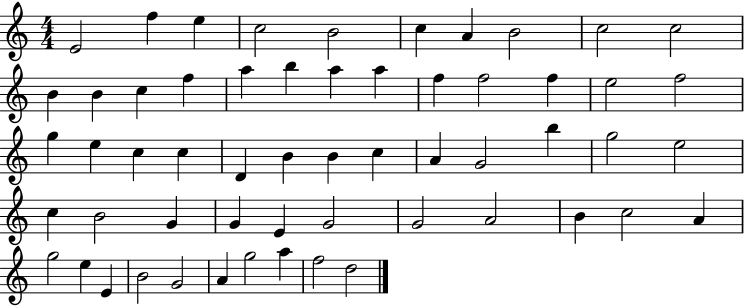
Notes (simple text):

E4/h F5/q E5/q C5/h B4/h C5/q A4/q B4/h C5/h C5/h B4/q B4/q C5/q F5/q A5/q B5/q A5/q A5/q F5/q F5/h F5/q E5/h F5/h G5/q E5/q C5/q C5/q D4/q B4/q B4/q C5/q A4/q G4/h B5/q G5/h E5/h C5/q B4/h G4/q G4/q E4/q G4/h G4/h A4/h B4/q C5/h A4/q G5/h E5/q E4/q B4/h G4/h A4/q G5/h A5/q F5/h D5/h